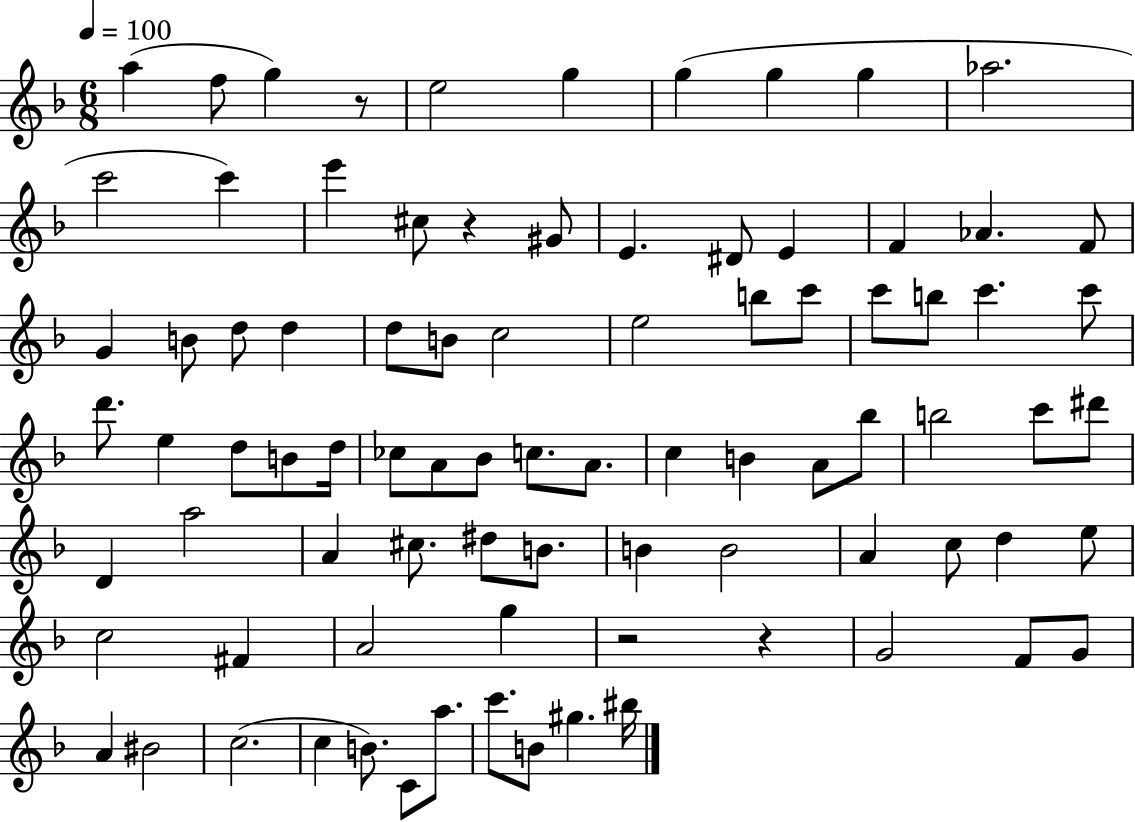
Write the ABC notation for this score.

X:1
T:
M:6/8
L:1/8
Q:1/4=100
K:F
(a2 f g2) z | e4 g2 | (g2 g2 g2 | _a6 |
c'4 c'2) | e'2 ^c z2 ^G | E3 ^D E2 | F2 _A3 F |
G2 =B d d2 | d =B c4 | e4 =b c' | c' =b c'3 c' |
d'3/2 e2 d =B d/2 | _c A B =c3/2 A3/2 | c2 =B2 A _b | =b4 c' ^d' |
D2 a4 | A2 ^c3/2 ^d =B3/2 | =B2 =B4 | A2 c d2 e |
c4 ^F2 | A4 g2 | z4 z2 | G4 F G |
A2 ^B4 | (c6 | c2 =B3/2) C a3/2 | c'3/2 =B ^g3 ^b/2 |]